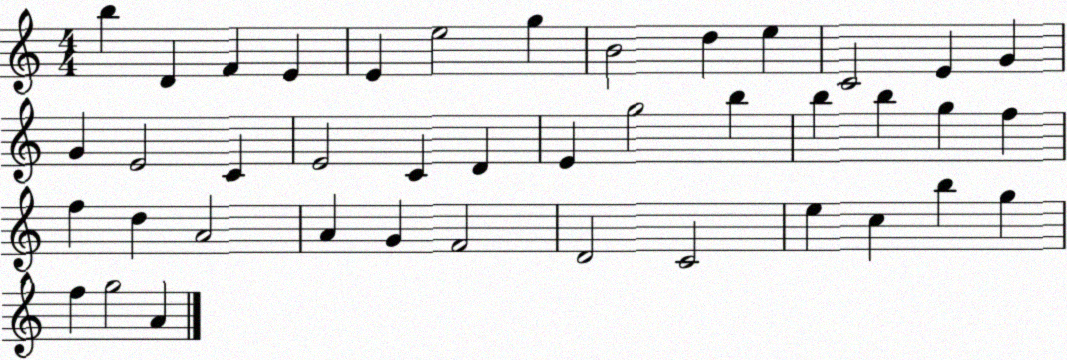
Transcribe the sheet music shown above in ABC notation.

X:1
T:
M:4/4
L:1/8
K:C
b2 D2 F2 E2 | E2 e4 g2 | B4 d2 e2 | C4 E2 G2 |
G2 E4 C2 | E4 C2 D2 | E2 g4 b2 | b2 b2 g2 f2 |
f2 d2 A4 | A2 G2 F4 | D4 C4 | e2 c2 b2 g2 |
f2 g4 A2 |]